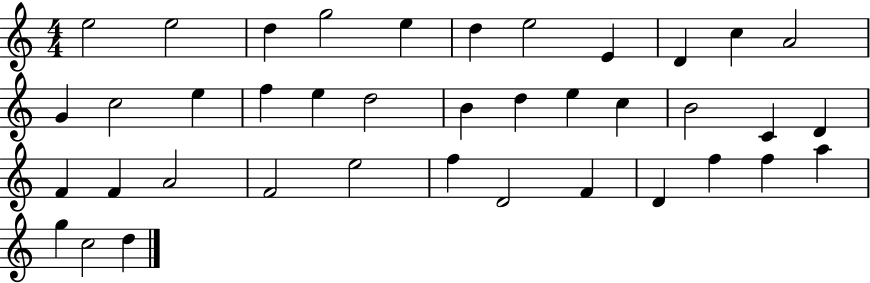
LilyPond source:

{
  \clef treble
  \numericTimeSignature
  \time 4/4
  \key c \major
  e''2 e''2 | d''4 g''2 e''4 | d''4 e''2 e'4 | d'4 c''4 a'2 | \break g'4 c''2 e''4 | f''4 e''4 d''2 | b'4 d''4 e''4 c''4 | b'2 c'4 d'4 | \break f'4 f'4 a'2 | f'2 e''2 | f''4 d'2 f'4 | d'4 f''4 f''4 a''4 | \break g''4 c''2 d''4 | \bar "|."
}